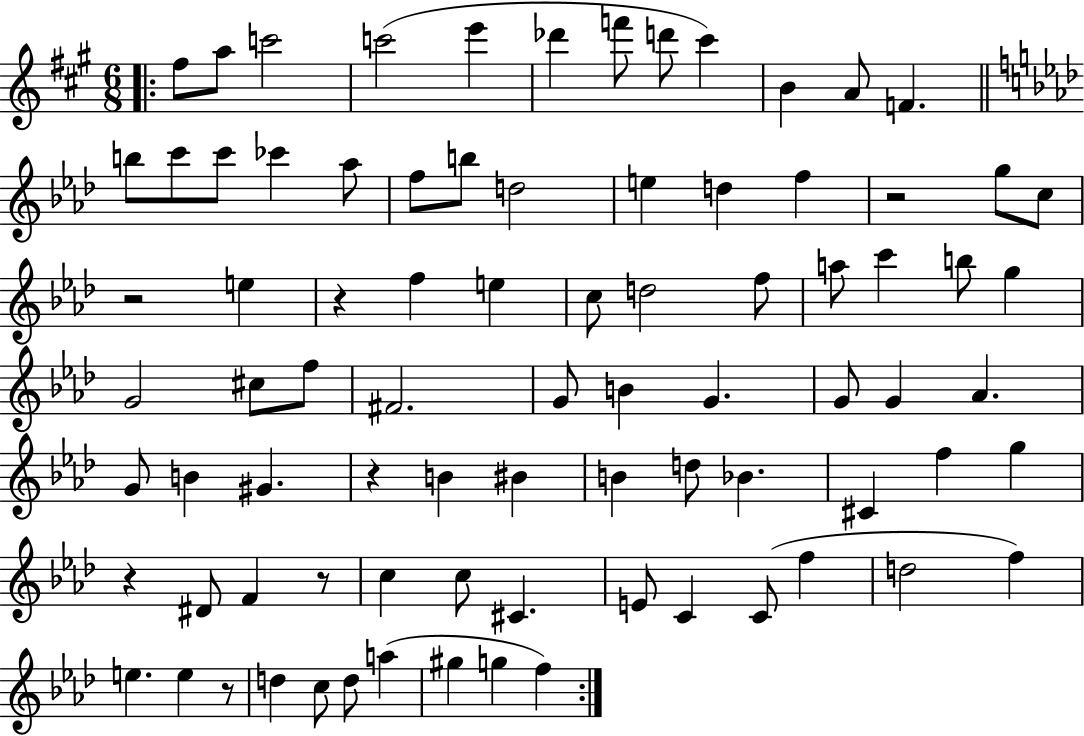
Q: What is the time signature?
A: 6/8